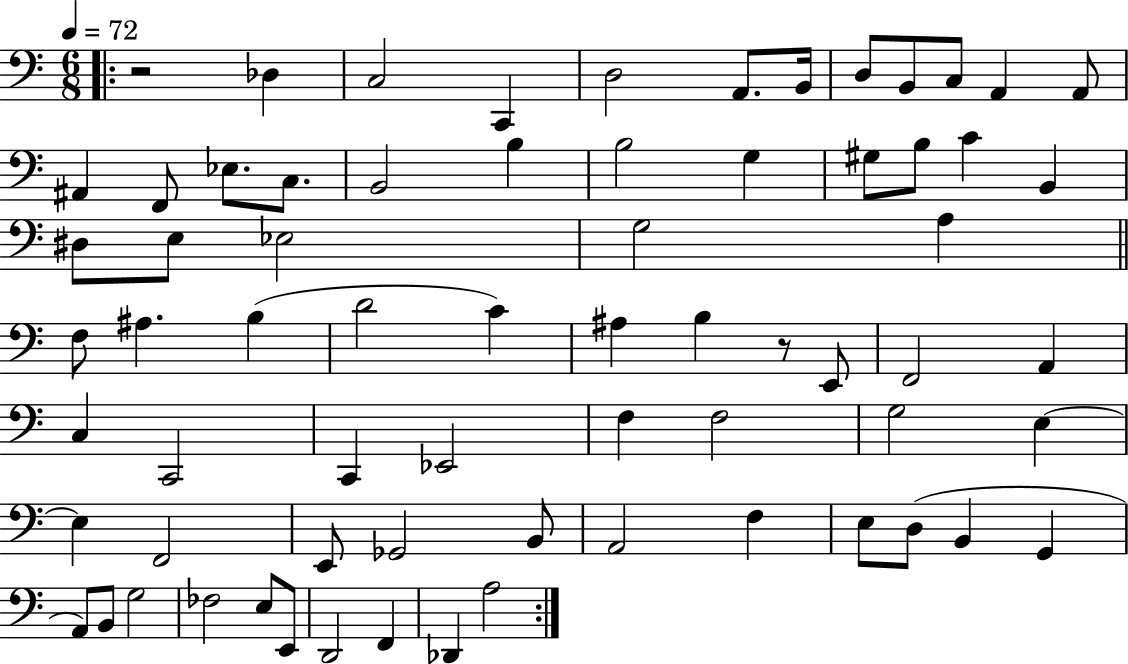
{
  \clef bass
  \numericTimeSignature
  \time 6/8
  \key c \major
  \tempo 4 = 72
  \repeat volta 2 { \bar ".|:" r2 des4 | c2 c,4 | d2 a,8. b,16 | d8 b,8 c8 a,4 a,8 | \break ais,4 f,8 ees8. c8. | b,2 b4 | b2 g4 | gis8 b8 c'4 b,4 | \break dis8 e8 ees2 | g2 a4 | \bar "||" \break \key a \minor f8 ais4. b4( | d'2 c'4) | ais4 b4 r8 e,8 | f,2 a,4 | \break c4 c,2 | c,4 ees,2 | f4 f2 | g2 e4~ | \break e4 f,2 | e,8 ges,2 b,8 | a,2 f4 | e8 d8( b,4 g,4 | \break a,8) b,8 g2 | fes2 e8 e,8 | d,2 f,4 | des,4 a2 | \break }
}